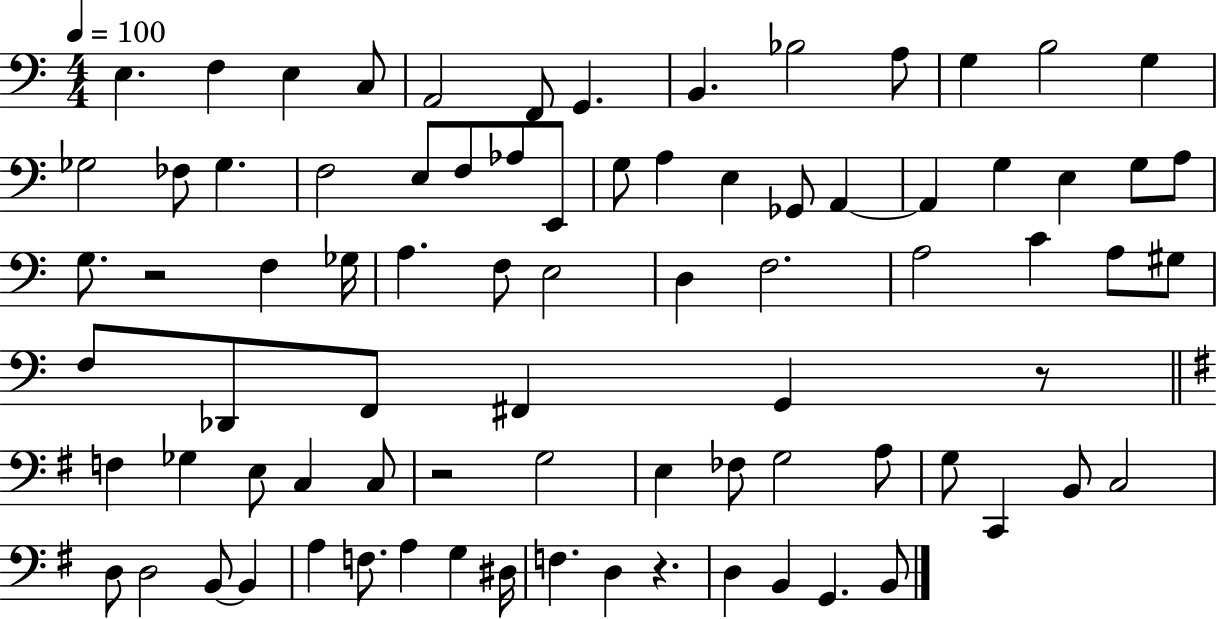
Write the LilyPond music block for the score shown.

{
  \clef bass
  \numericTimeSignature
  \time 4/4
  \key c \major
  \tempo 4 = 100
  e4. f4 e4 c8 | a,2 f,8 g,4. | b,4. bes2 a8 | g4 b2 g4 | \break ges2 fes8 ges4. | f2 e8 f8 aes8 e,8 | g8 a4 e4 ges,8 a,4~ | a,4 g4 e4 g8 a8 | \break g8. r2 f4 ges16 | a4. f8 e2 | d4 f2. | a2 c'4 a8 gis8 | \break f8 des,8 f,8 fis,4 g,4 r8 | \bar "||" \break \key g \major f4 ges4 e8 c4 c8 | r2 g2 | e4 fes8 g2 a8 | g8 c,4 b,8 c2 | \break d8 d2 b,8~ b,4 | a4 f8. a4 g4 dis16 | f4. d4 r4. | d4 b,4 g,4. b,8 | \break \bar "|."
}